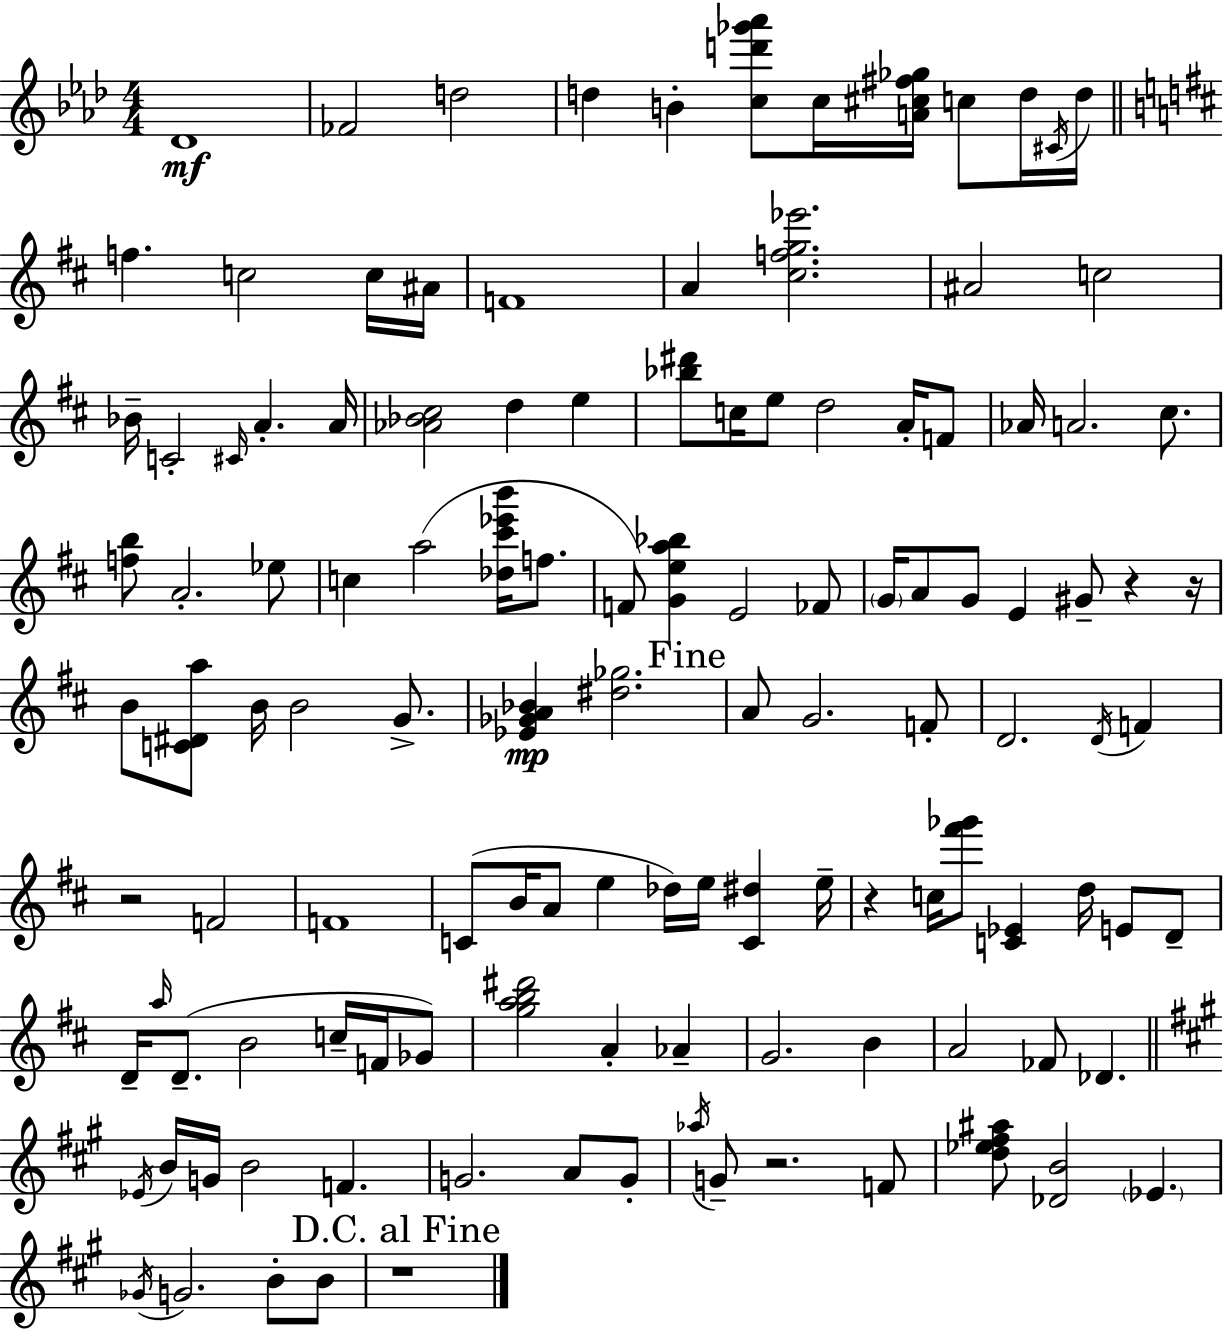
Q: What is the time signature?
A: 4/4